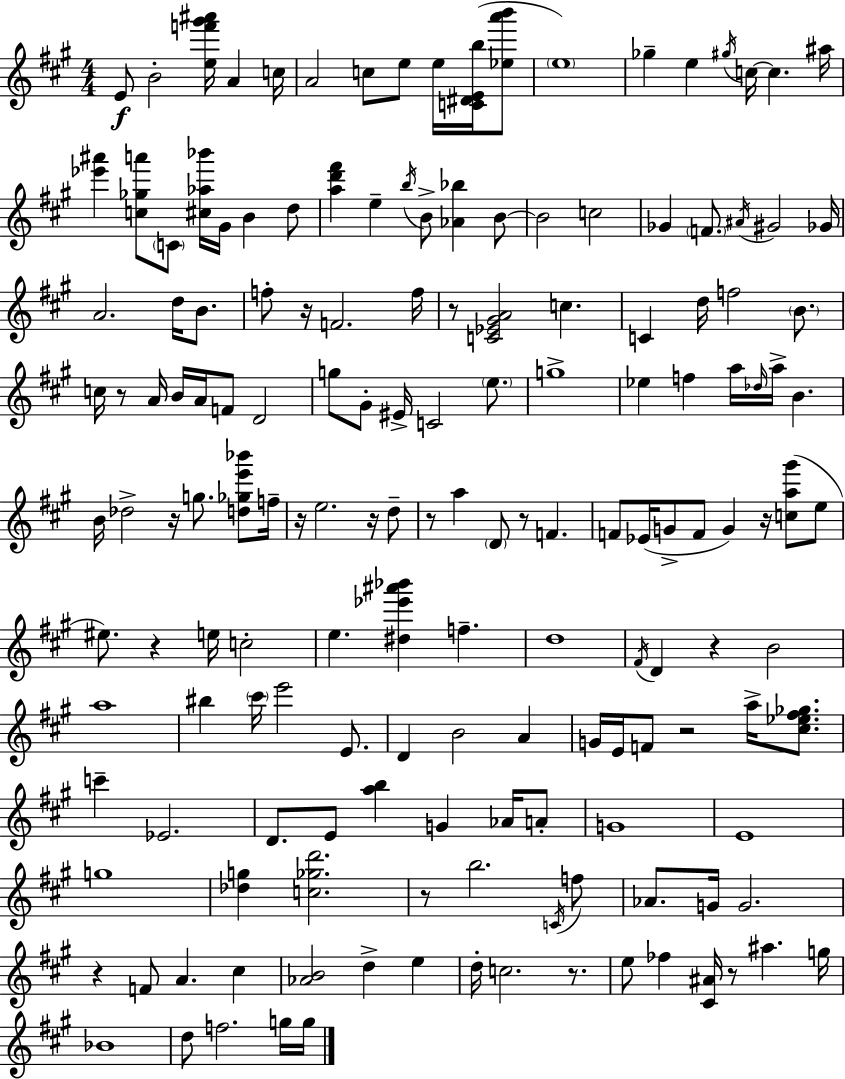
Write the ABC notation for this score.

X:1
T:
M:4/4
L:1/8
K:A
!f!E .B4 [e=f'g'^a']/2 =A2 =c/2 | A4 =c e e/2 ([=C^DEb]/2 [_ea'b'] | e8) | !tenuto!_g2 e2 {/^g/2} =c/2- =c3 ^a/2 |
[_e'^a']2 [=c_g=a'] =C [^c_a_b']/2 ^G/2 =B2 d | [ad'f']2 !tenuto!e2 {/b/2} !accent!B [_A_b]2 =B- | B4 =c4 | _G2 =F3/2 {/^A/2} ^G4 _G/2 |
A6 d/2 B3/2 | .=f z/2 =F6 =f/2 | z [=C_EGA]4 =c3 | =C2 d/2 =f4 B3/2 |
=c/2 z A/2 B/2 A/2 =F D4 | =g .^G !accent!^E/2 =C4 =e3/2 | !accent!=g8 | _e2 =f2 a/2 {_d/2} !accent!a/2 B3 |
B/2 !accent!_d4 z/2 =g3/2 [=d_ge'_b'] !tenuto!=f/2 | z/2 e6 z/2 !tenuto!d | z a2 D z =F3 | =F (_E/2 !accent!=G =F =G2) z/2 ([=ca^g'] =e |
^e3/2) z2 =e/2 .=c4 | e3 [^d_e'^a'_b']2 !tenuto!=f3 | d8 | {/F/2} D2 z2 B4 |
a8 | ^b2 c'/2 e'4 E3/2 | D2 B4 A2 | =G/2 E/2 =F z4 !accent!a/2 [c_e^f_g]3/2 |
!tenuto!=c'2 _E6 | D3/2 E [ab]2 =G2 _A/2 .=A | =G8 | E8 |
=g8 | [_d=g]2 [=c_g=d']6 | z b6 {/=C/2} =f | _A3/2 =G/2 =G6 |
z2 =F A3 c2 | [_AB]4 !accent!d2 e2 | .d/2 =c6 z3/2 | e _f2 [C^A]/2 z ^a3 =g/2 |
_B8 | d =f6 =g/2 =g/2 |]